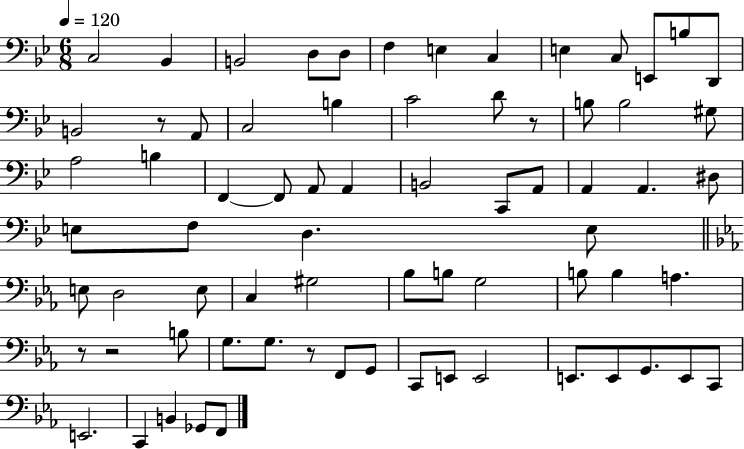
{
  \clef bass
  \numericTimeSignature
  \time 6/8
  \key bes \major
  \tempo 4 = 120
  c2 bes,4 | b,2 d8 d8 | f4 e4 c4 | e4 c8 e,8 b8 d,8 | \break b,2 r8 a,8 | c2 b4 | c'2 d'8 r8 | b8 b2 gis8 | \break a2 b4 | f,4~ f,8 a,8 a,4 | b,2 c,8 a,8 | a,4 a,4. dis8 | \break e8 f8 d4. e8 | \bar "||" \break \key c \minor e8 d2 e8 | c4 gis2 | bes8 b8 g2 | b8 b4 a4. | \break r8 r2 b8 | g8. g8. r8 f,8 g,8 | c,8 e,8 e,2 | e,8. e,8 g,8. e,8 c,8 | \break e,2. | c,4 b,4 ges,8 f,8 | \bar "|."
}